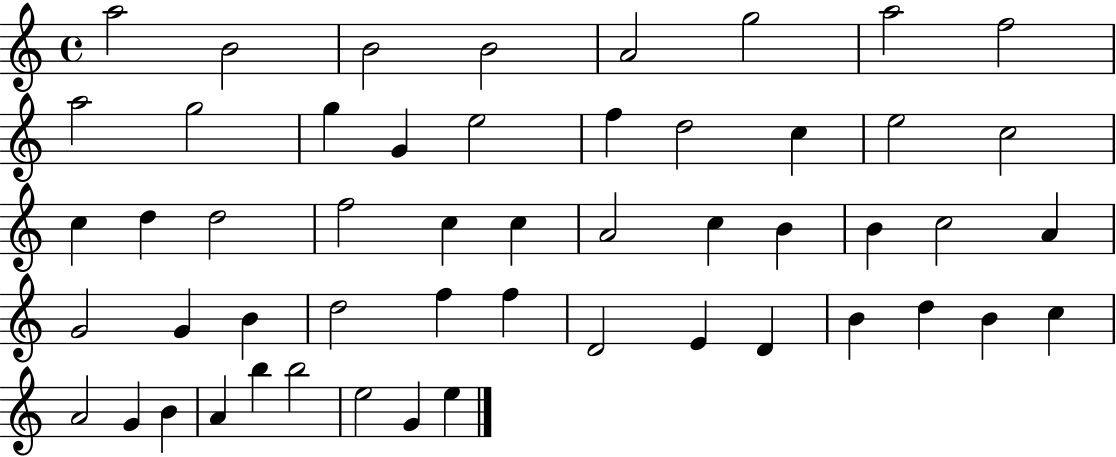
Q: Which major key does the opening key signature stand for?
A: C major